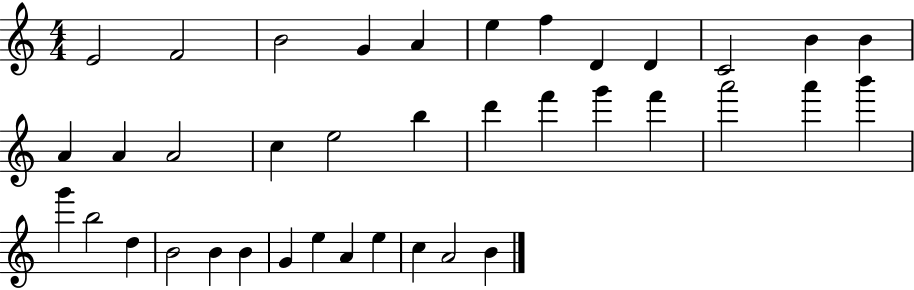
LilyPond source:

{
  \clef treble
  \numericTimeSignature
  \time 4/4
  \key c \major
  e'2 f'2 | b'2 g'4 a'4 | e''4 f''4 d'4 d'4 | c'2 b'4 b'4 | \break a'4 a'4 a'2 | c''4 e''2 b''4 | d'''4 f'''4 g'''4 f'''4 | a'''2 a'''4 b'''4 | \break g'''4 b''2 d''4 | b'2 b'4 b'4 | g'4 e''4 a'4 e''4 | c''4 a'2 b'4 | \break \bar "|."
}